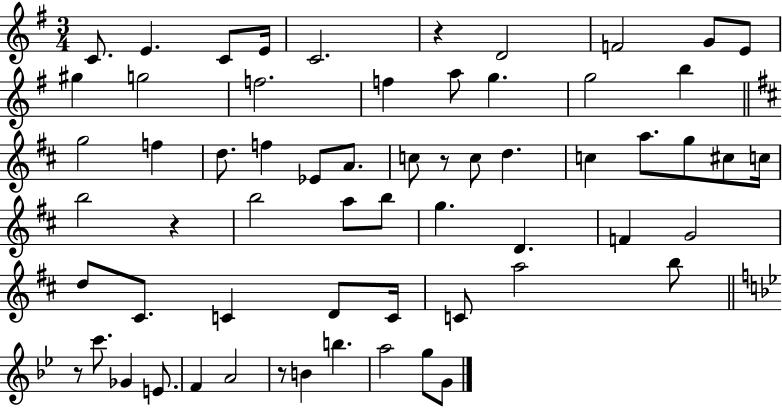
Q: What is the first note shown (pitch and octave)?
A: C4